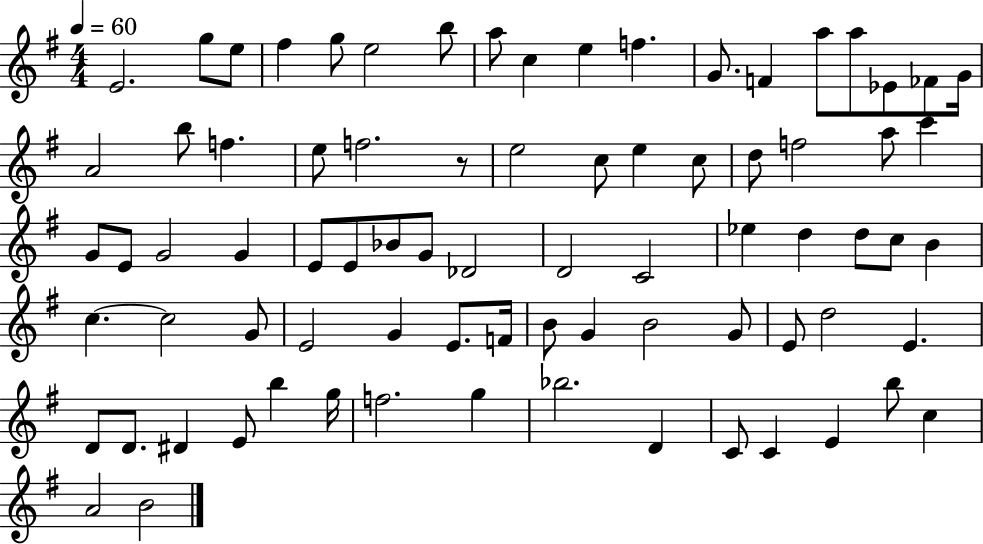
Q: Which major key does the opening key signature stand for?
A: G major